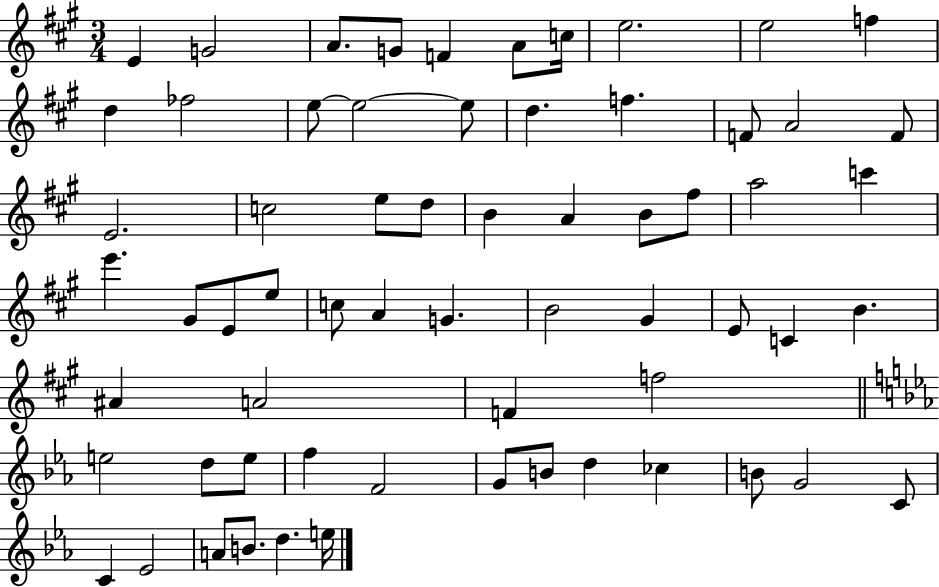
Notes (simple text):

E4/q G4/h A4/e. G4/e F4/q A4/e C5/s E5/h. E5/h F5/q D5/q Fb5/h E5/e E5/h E5/e D5/q. F5/q. F4/e A4/h F4/e E4/h. C5/h E5/e D5/e B4/q A4/q B4/e F#5/e A5/h C6/q E6/q. G#4/e E4/e E5/e C5/e A4/q G4/q. B4/h G#4/q E4/e C4/q B4/q. A#4/q A4/h F4/q F5/h E5/h D5/e E5/e F5/q F4/h G4/e B4/e D5/q Cb5/q B4/e G4/h C4/e C4/q Eb4/h A4/e B4/e. D5/q. E5/s